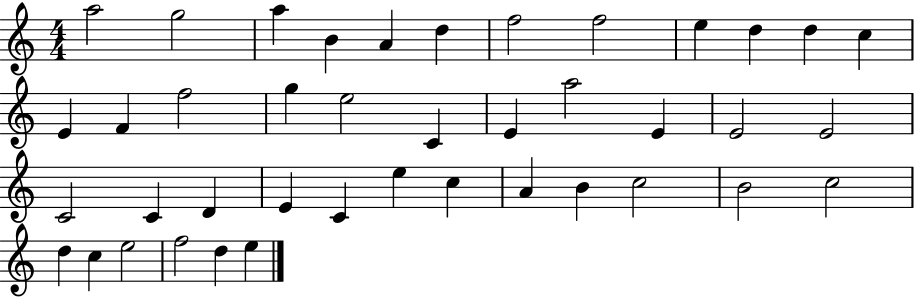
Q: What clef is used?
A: treble